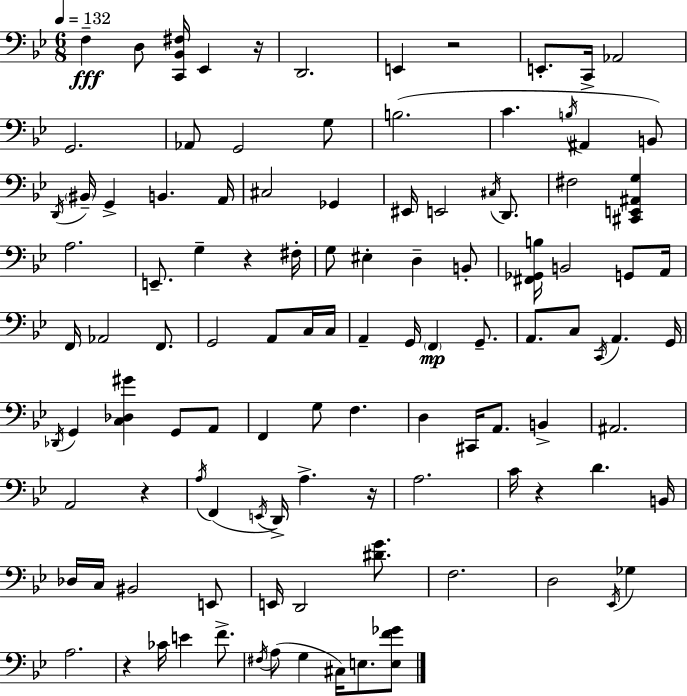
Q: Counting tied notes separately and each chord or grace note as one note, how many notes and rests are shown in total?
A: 110